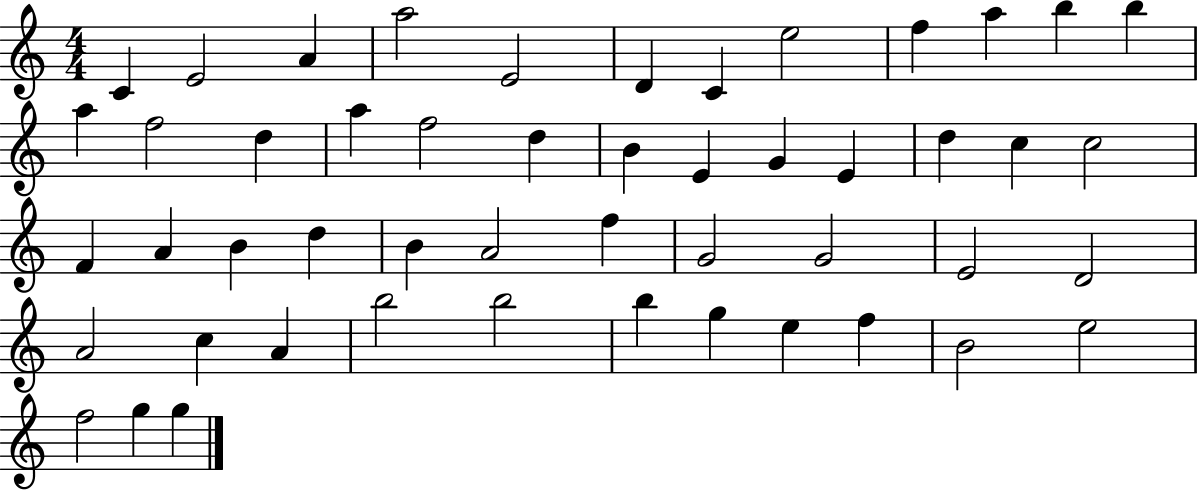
C4/q E4/h A4/q A5/h E4/h D4/q C4/q E5/h F5/q A5/q B5/q B5/q A5/q F5/h D5/q A5/q F5/h D5/q B4/q E4/q G4/q E4/q D5/q C5/q C5/h F4/q A4/q B4/q D5/q B4/q A4/h F5/q G4/h G4/h E4/h D4/h A4/h C5/q A4/q B5/h B5/h B5/q G5/q E5/q F5/q B4/h E5/h F5/h G5/q G5/q